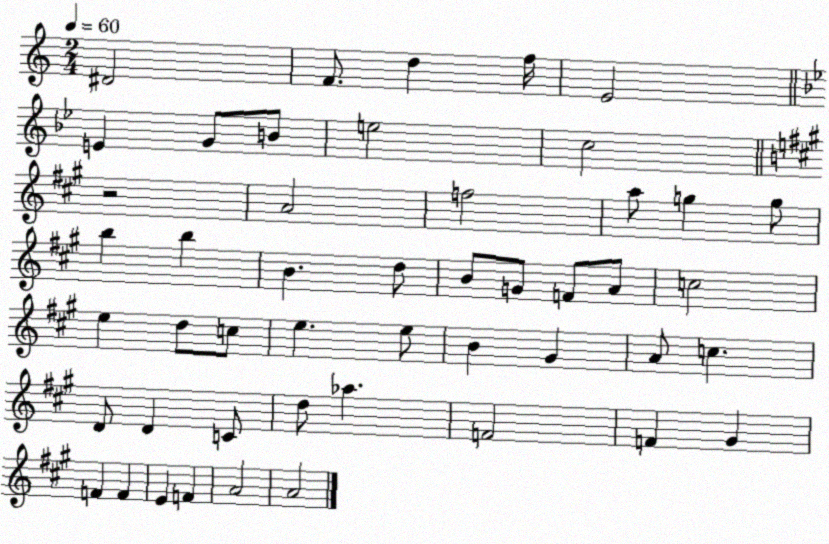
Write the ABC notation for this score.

X:1
T:
M:2/4
L:1/8
Q:1/4=60
K:C
^D4 | F3/2 d2 f/2 | E4 ||
K:Bb
=E2 G =B | =e4 | c4 ||
K:A
z4 | A4 | =f4 | a =g2 =g |
b2 b2 | B3 d | B =G =F A | =c4 |
e2 d =c | e3 e | B2 G2 | A =c3 |
D D2 =C | d _a3 | =F4 | =F2 G2 |
=F2 =F2 | E2 =F2 | A4 | A4 |]